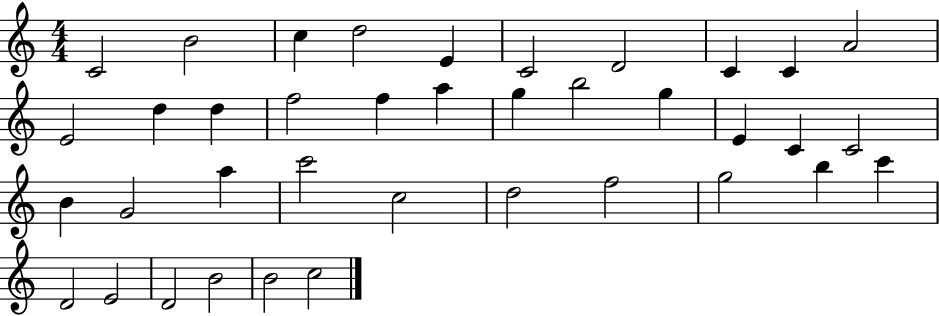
C4/h B4/h C5/q D5/h E4/q C4/h D4/h C4/q C4/q A4/h E4/h D5/q D5/q F5/h F5/q A5/q G5/q B5/h G5/q E4/q C4/q C4/h B4/q G4/h A5/q C6/h C5/h D5/h F5/h G5/h B5/q C6/q D4/h E4/h D4/h B4/h B4/h C5/h